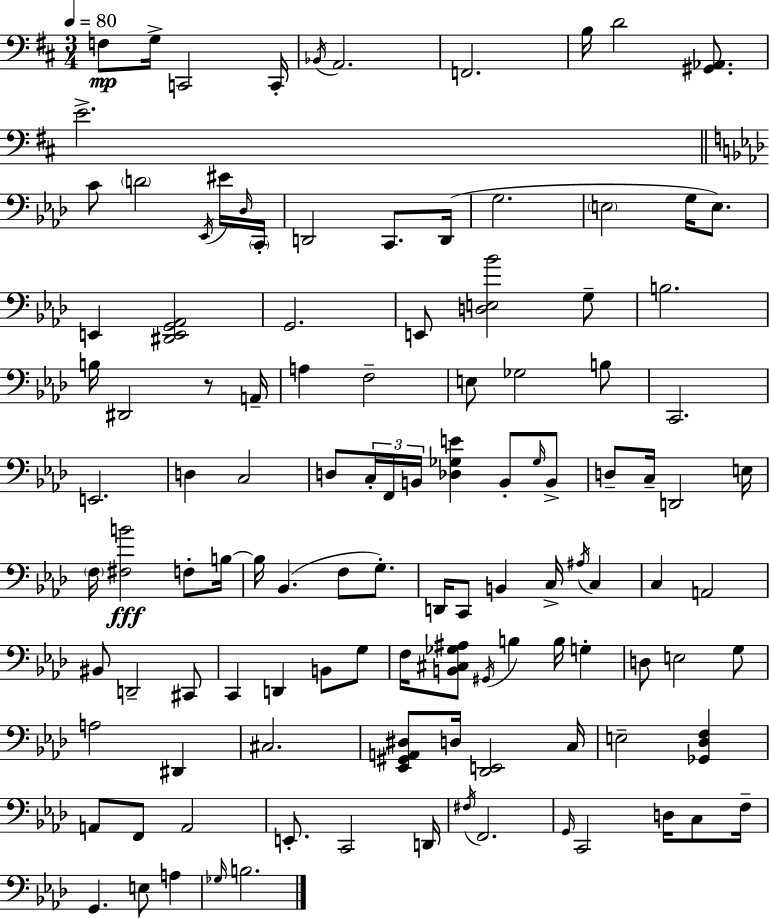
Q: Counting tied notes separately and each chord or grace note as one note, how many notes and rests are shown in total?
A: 115